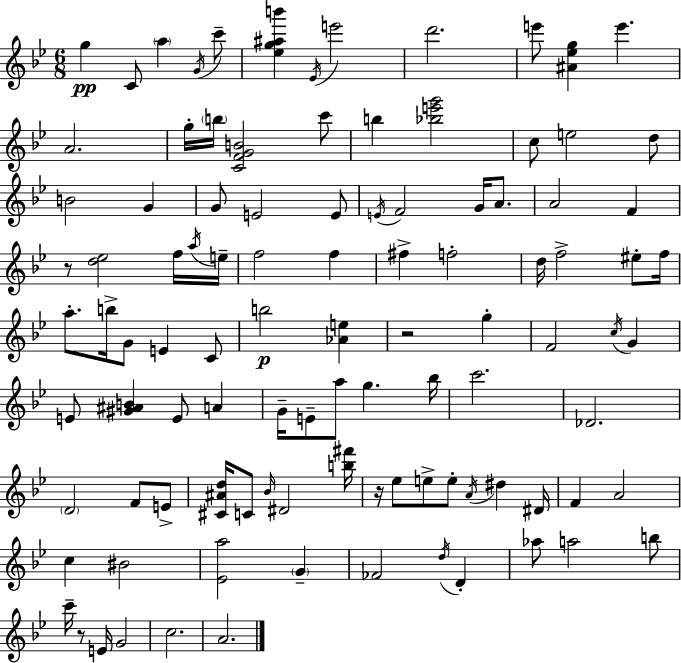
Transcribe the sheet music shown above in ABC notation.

X:1
T:
M:6/8
L:1/8
K:Bb
!pp!g2 C a2 {/G/2} !tenuto!c' | [eg^a=b']2 {/E/2} =e'4 | d'6 | =e' [^A_eg]2 =e'3 |
A6 | .g/2 =b/2 [CFG=B]4 c' | =b2 [_b=e'g']4 | c =e4 d |
=B4 G2 | G =E4 =E | {/=E/2} F4 G/2 A3/2 | A4 F2 |
z [de]4 f/2 {/a/2} !tenuto!=e/2 | f4 f2 | !accent!^f2 .=f4 | d/2 !accent!f4 .^e f/2 |
.a3/2 !accent!=b/2 G =E2 C | !p!=b4 [_A=e]2 | z4 .g2 | F4 {/c/2} G2 |
=E [^G^A=B]2 =E =A2 | !tenuto!G/2 !tenuto!=E a g3 b/2 | c'6 | _D6 |
D4 F !accent!=E | [^C^Ad]/2 =C {B/2} ^D4 [=b^f']/2 | z/2 e !accent!=e .=e {/A/2} ^d2 ^D/2 | F2 A4 |
c2 ^B4 | [Ea]4 !tenuto!G2 | _F4 {/d/2} .D2 | _a =a4 =b |
!tenuto!c'/2 z =E/2 G4 | c6 | A6 |]